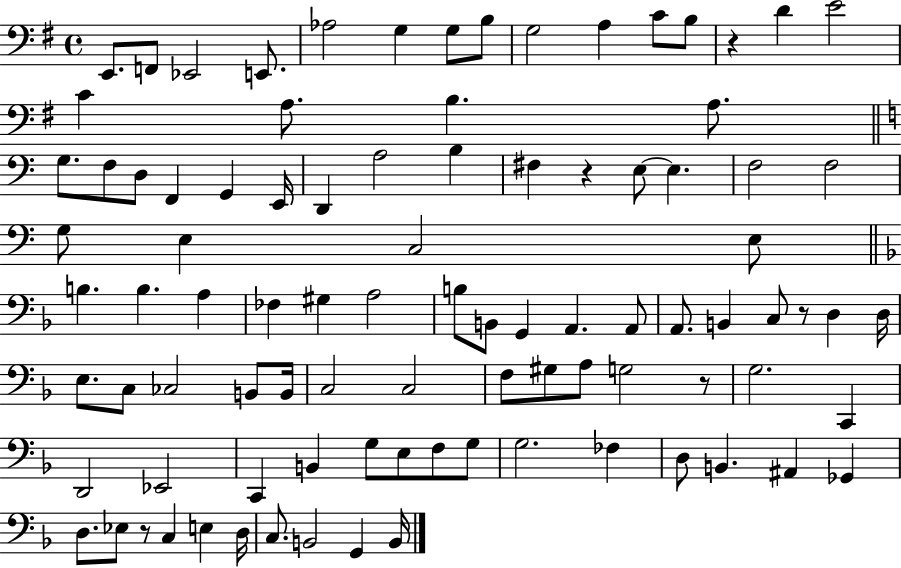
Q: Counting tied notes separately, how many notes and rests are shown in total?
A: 93